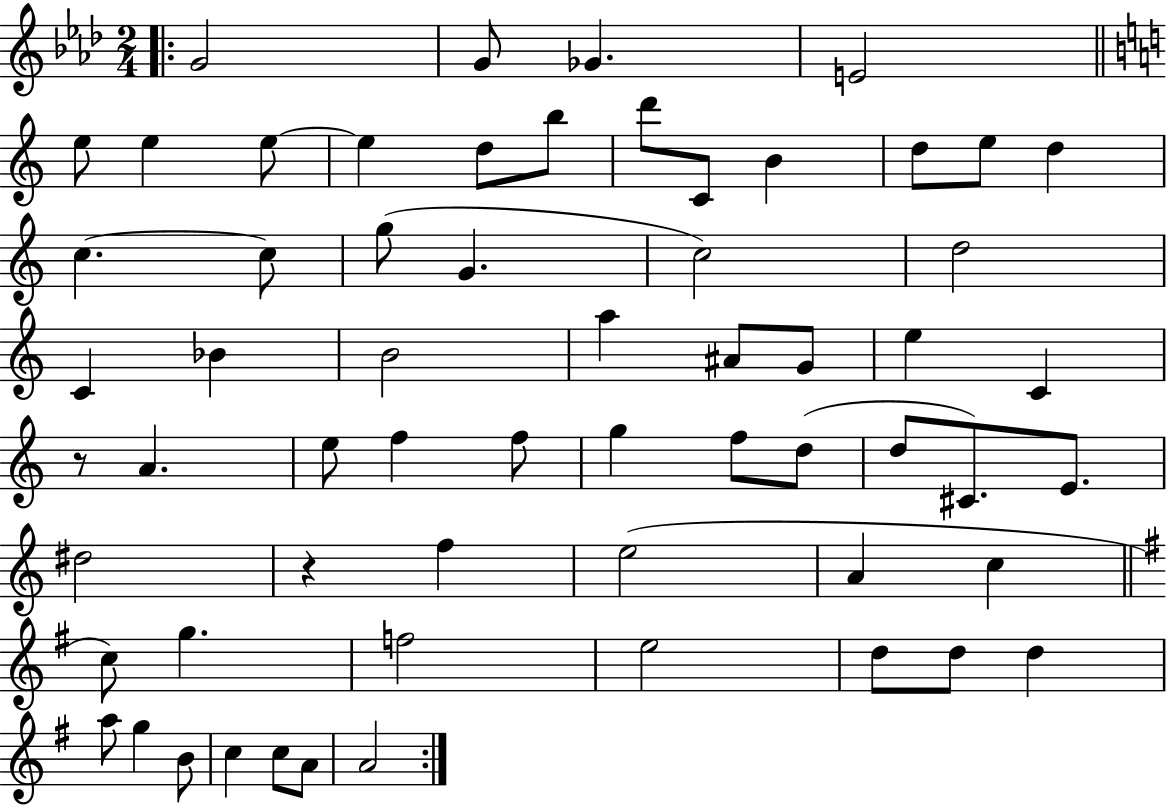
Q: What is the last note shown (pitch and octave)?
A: A4